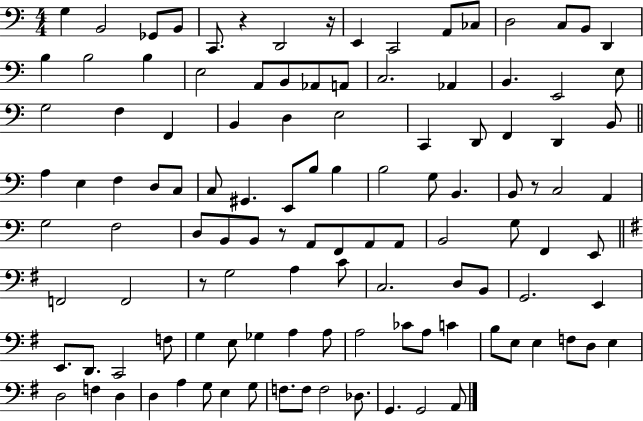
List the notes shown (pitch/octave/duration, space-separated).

G3/q B2/h Gb2/e B2/e C2/e. R/q D2/h R/s E2/q C2/h A2/e Cb3/e D3/h C3/e B2/e D2/q B3/q B3/h B3/q E3/h A2/e B2/e Ab2/e A2/e C3/h. Ab2/q B2/q. E2/h E3/e G3/h F3/q F2/q B2/q D3/q E3/h C2/q D2/e F2/q D2/q B2/e A3/q E3/q F3/q D3/e C3/e C3/e G#2/q. E2/e B3/e B3/q B3/h G3/e B2/q. B2/e R/e C3/h A2/q G3/h F3/h D3/e B2/e B2/e R/e A2/e F2/e A2/e A2/e B2/h G3/e F2/q E2/e F2/h F2/h R/e G3/h A3/q C4/e C3/h. D3/e B2/e G2/h. E2/q E2/e. D2/e. C2/h F3/e G3/q E3/e Gb3/q A3/q A3/e A3/h Cb4/e A3/e C4/q B3/e E3/e E3/q F3/e D3/e E3/q D3/h F3/q D3/q D3/q A3/q G3/e E3/q G3/e F3/e. F3/e F3/h Db3/e. G2/q. G2/h A2/e